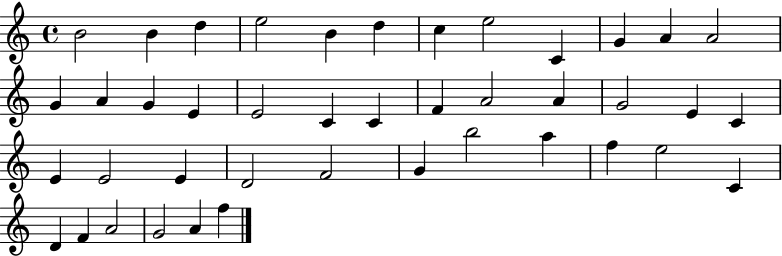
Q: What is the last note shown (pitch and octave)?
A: F5